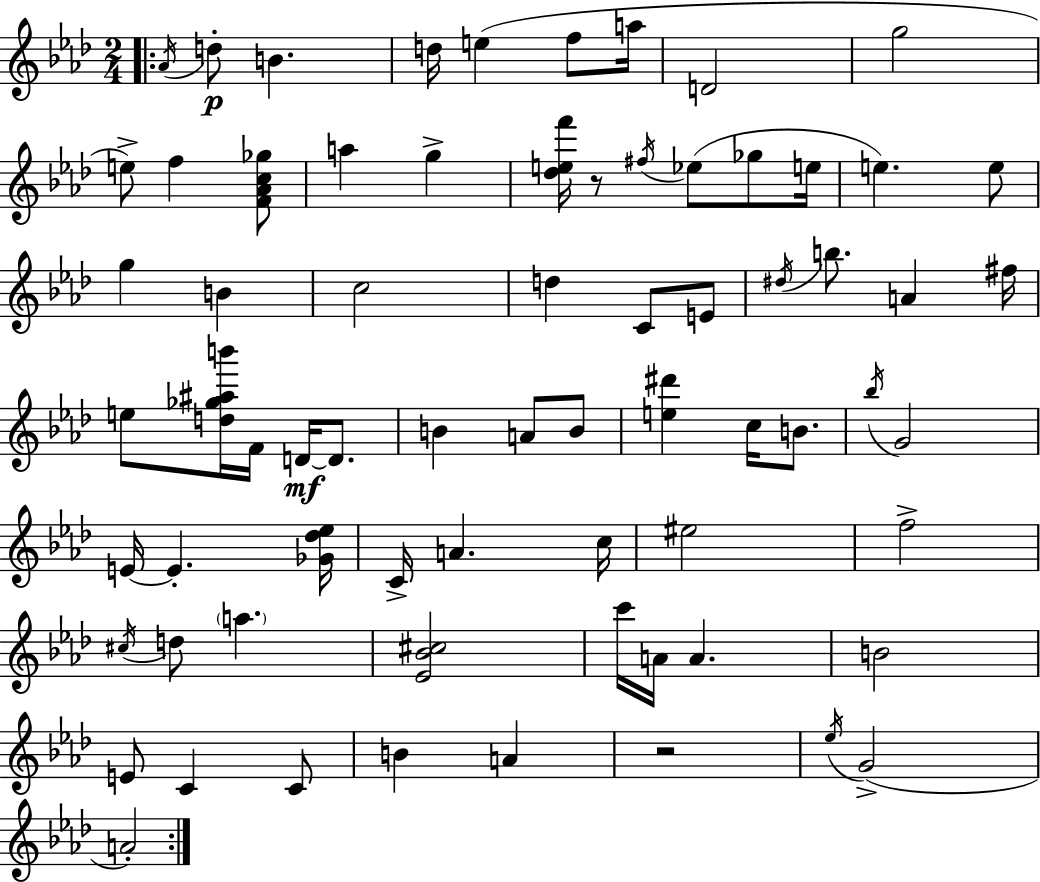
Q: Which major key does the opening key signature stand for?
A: Ab major